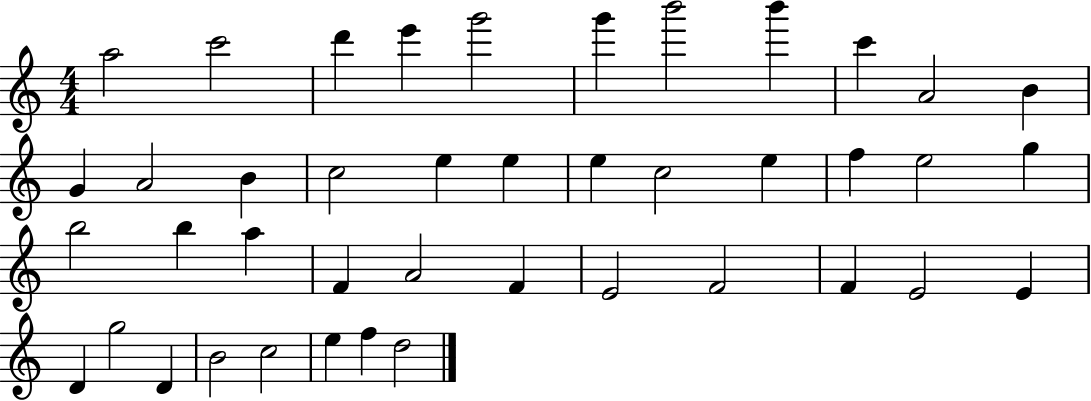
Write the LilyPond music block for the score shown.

{
  \clef treble
  \numericTimeSignature
  \time 4/4
  \key c \major
  a''2 c'''2 | d'''4 e'''4 g'''2 | g'''4 b'''2 b'''4 | c'''4 a'2 b'4 | \break g'4 a'2 b'4 | c''2 e''4 e''4 | e''4 c''2 e''4 | f''4 e''2 g''4 | \break b''2 b''4 a''4 | f'4 a'2 f'4 | e'2 f'2 | f'4 e'2 e'4 | \break d'4 g''2 d'4 | b'2 c''2 | e''4 f''4 d''2 | \bar "|."
}